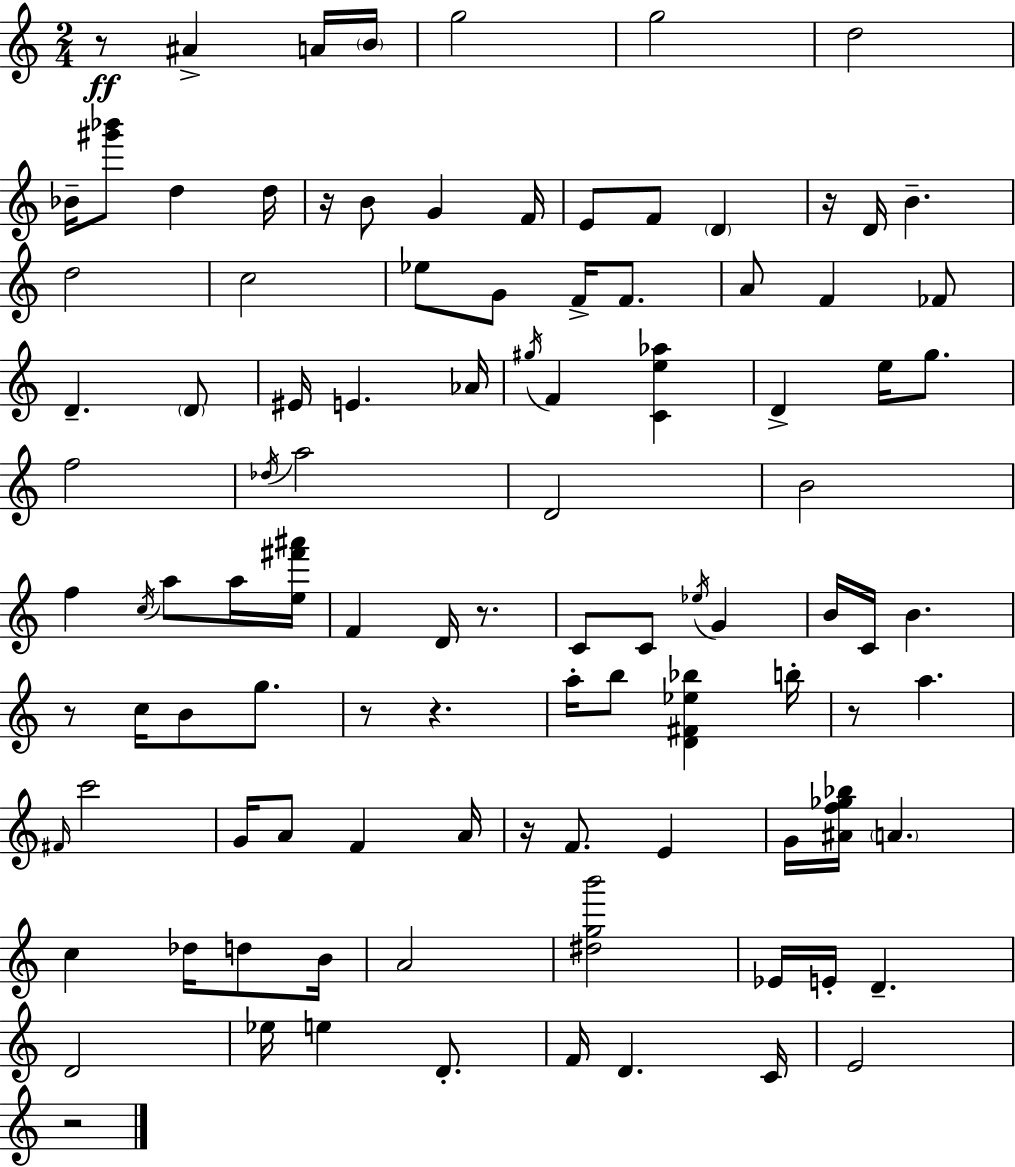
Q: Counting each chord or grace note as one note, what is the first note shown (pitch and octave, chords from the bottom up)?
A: A#4